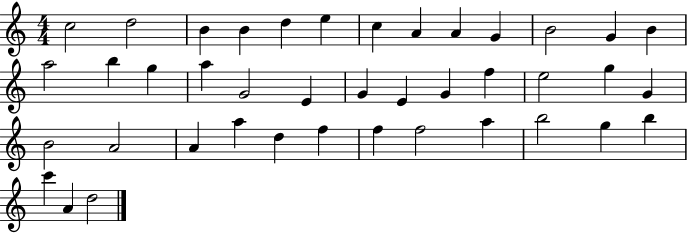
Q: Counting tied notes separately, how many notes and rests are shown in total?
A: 41